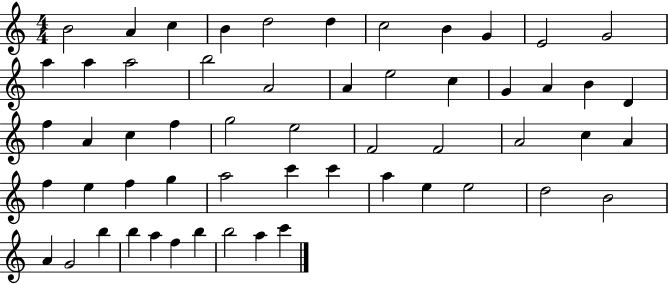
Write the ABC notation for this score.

X:1
T:
M:4/4
L:1/8
K:C
B4 A2 c2 | B2 d4 d2 | c4 B2 G2 | E4 G4 |
a2 a2 a4 | b4 A4 | A2 e4 c2 | G2 A2 B2 D2 |
f2 A2 c2 f2 | g4 e4 | F4 F4 | A4 c2 A2 |
f2 e2 f2 g2 | a4 c'2 c'2 | a2 e2 e4 | d4 B4 |
A2 G4 b2 | b2 a2 f2 b2 | b4 a2 c'2 |]